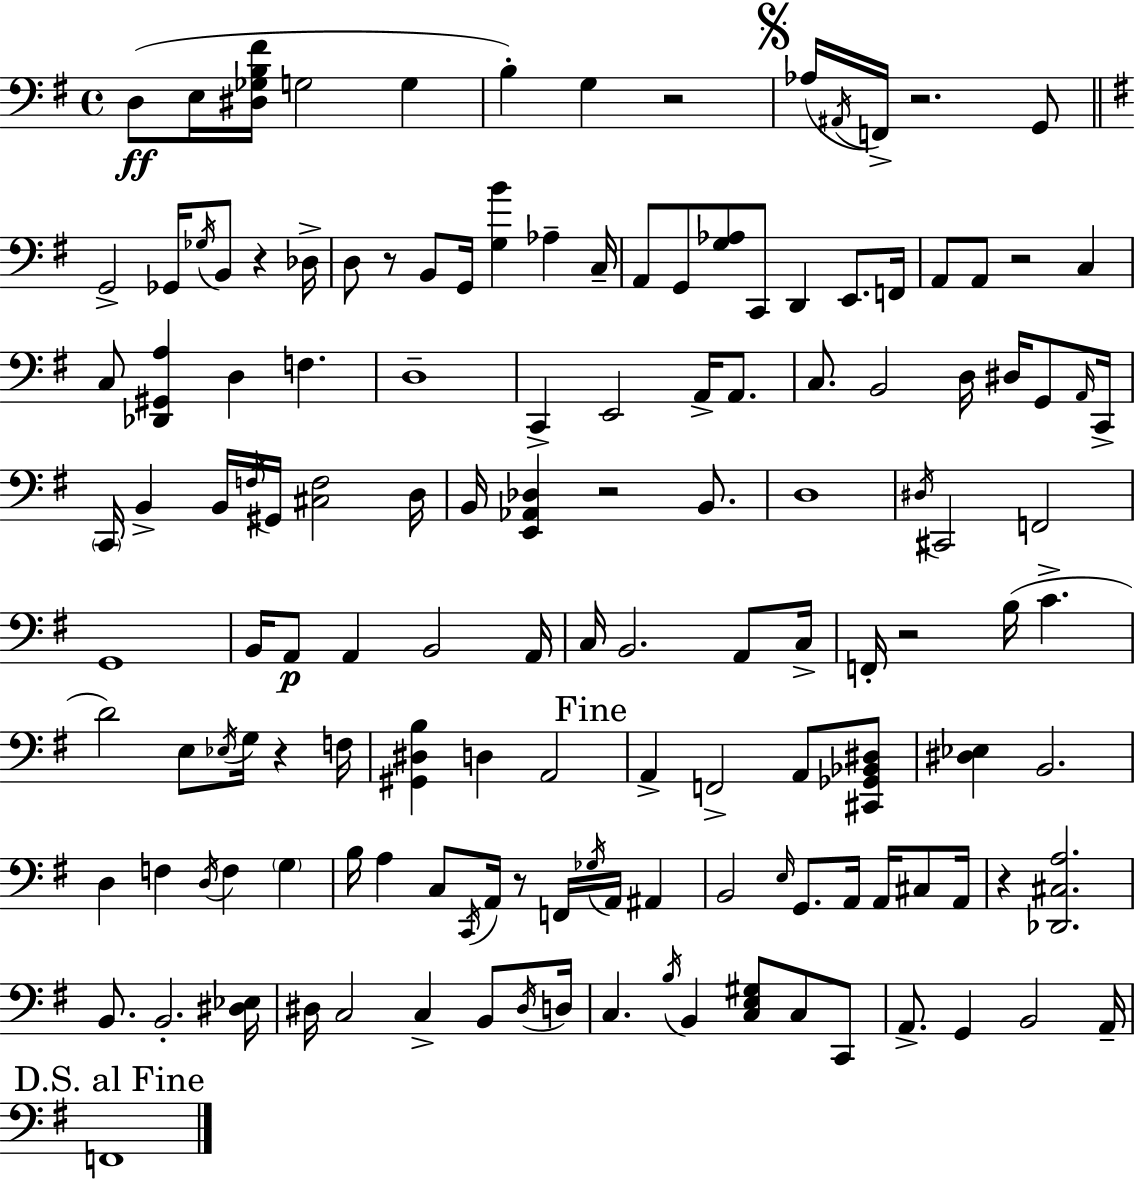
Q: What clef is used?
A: bass